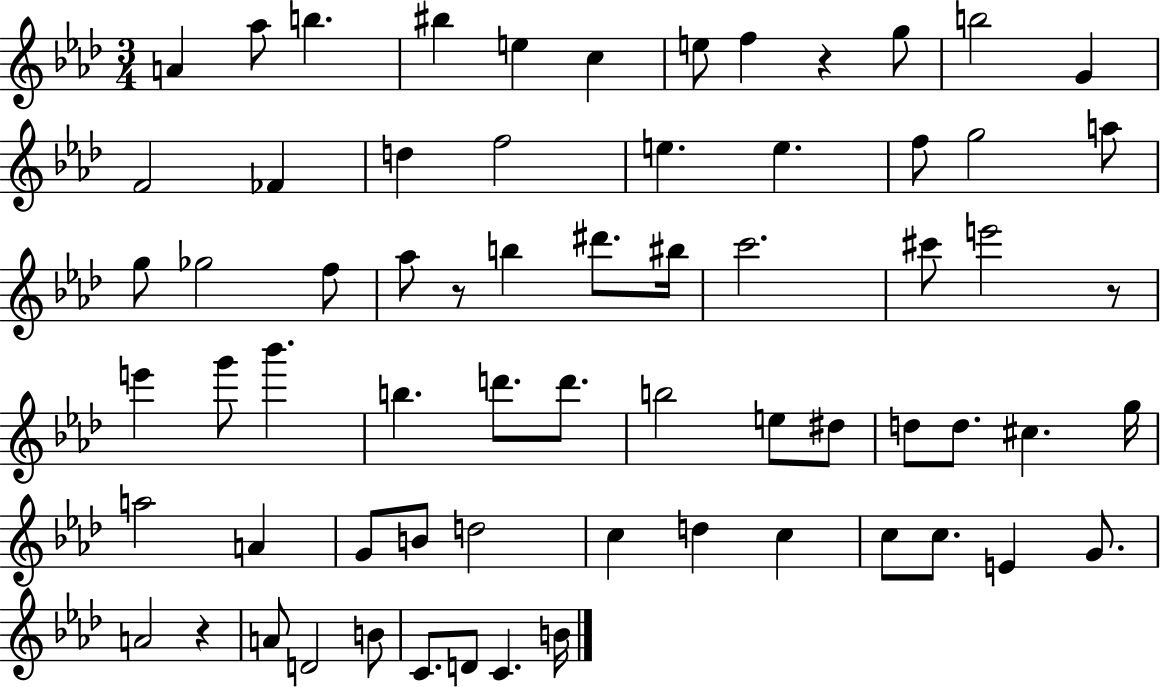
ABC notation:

X:1
T:
M:3/4
L:1/8
K:Ab
=A2 _a =b3 | ^b2 =e2 c2 | =e f2 z2 g | =b4 G2 |
F4 _F2 | =d2 f4 | =e3 =e3 | f g4 =a |
g _g4 f | a z =b2 ^d'3/2 ^b/2 | c'6 | ^c' =e'4 z |
=e'2 g' b'3 | =b3 =d'3/2 =d'3/2 | =b4 =e ^d | =d =d3/2 ^c3 g/2 |
=a4 =A2 | G =B =d4 | c2 =d2 c2 | c c3/2 =E2 G3/2 |
=A4 z2 | =A =D4 =B | C3/2 =D C3 =B/2 |]